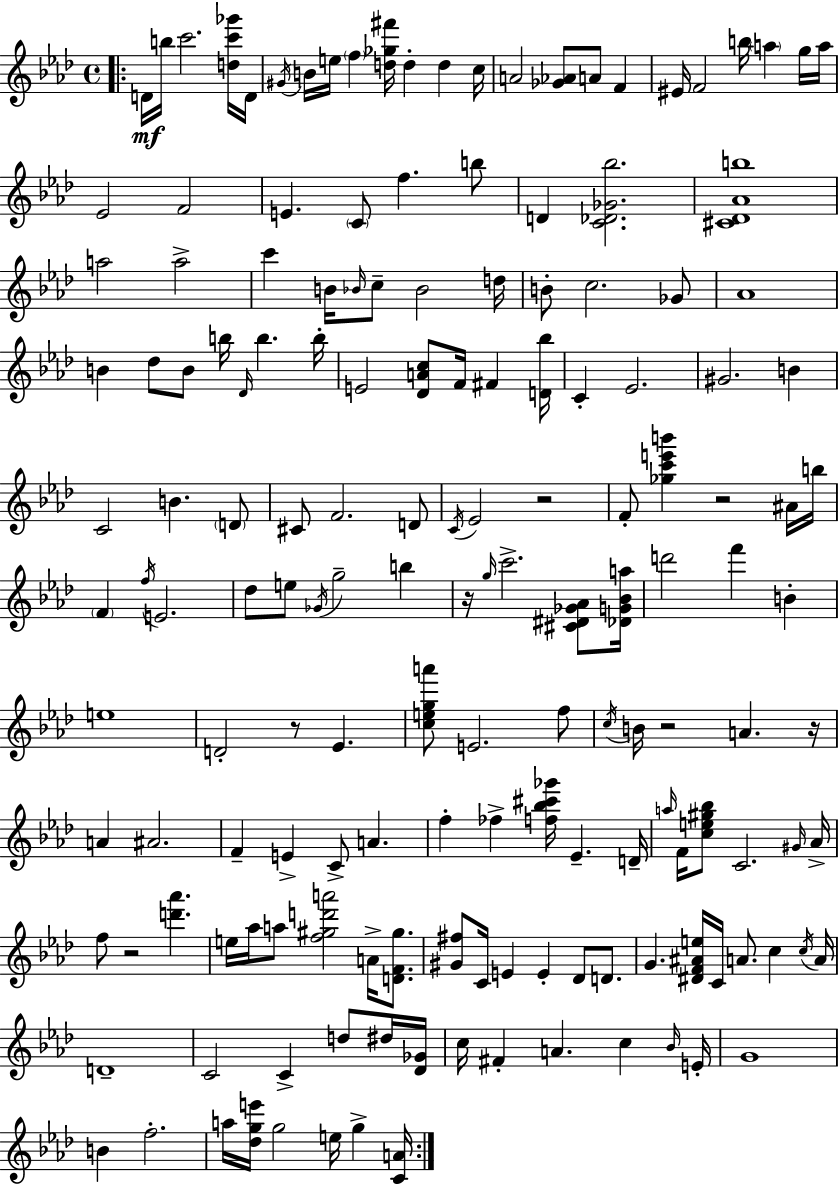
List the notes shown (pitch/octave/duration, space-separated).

D4/s B5/s C6/h. [D5,C6,Gb6]/s D4/s {G#4/s} B4/s E5/s F5/q [D5,Gb5,F#6]/s D5/q D5/q C5/s A4/h [Gb4,Ab4]/e A4/e F4/q E#4/s F4/h B5/s A5/q G5/s A5/s Eb4/h F4/h E4/q. C4/e F5/q. B5/e D4/q [C4,Db4,Gb4,Bb5]/h. [C#4,Db4,Ab4,B5]/w A5/h A5/h C6/q B4/s {Bb4/s} C5/e Bb4/h D5/s B4/e C5/h. Gb4/e Ab4/w B4/q Db5/e B4/e B5/s {Db4/s} B5/q. B5/s E4/h [Db4,A4,C5]/e F4/s F#4/q [D4,Bb5]/s C4/q Eb4/h. G#4/h. B4/q C4/h B4/q. D4/e C#4/e F4/h. D4/e {C4/s} Eb4/h R/h F4/e [Gb5,C6,E6,B6]/q R/h A#4/s B5/s F4/q {F5/s} E4/h. Db5/e E5/e {Gb4/s} G5/h B5/q R/s {G5/s} C6/h. [C#4,D#4,Gb4,Ab4]/e [Db4,G4,Bb4,A5]/s D6/h F6/q B4/q E5/w D4/h R/e Eb4/q. [C5,E5,G5,A6]/e E4/h. F5/e {C5/s} B4/s R/h A4/q. R/s A4/q A#4/h. F4/q E4/q C4/e A4/q. F5/q Fb5/q [F5,Bb5,C#6,Gb6]/s Eb4/q. D4/s {A5/s} F4/s [C5,E5,G#5,Bb5]/e C4/h. {G#4/s} Ab4/s F5/e R/h [D6,Ab6]/q. E5/s Ab5/s A5/e [F5,G#5,D6,A6]/h A4/s [D4,F4,G#5]/e. [G#4,F#5]/e C4/s E4/q E4/q Db4/e D4/e. G4/q. [D#4,F4,A#4,E5]/s C4/s A4/e. C5/q {C5/s} A4/s D4/w C4/h C4/q D5/e D#5/s [Db4,Gb4]/s C5/s F#4/q A4/q. C5/q {Bb4/s} E4/s G4/w B4/q F5/h. A5/s [Db5,G5,E6]/s G5/h E5/s G5/q [C4,A4]/s